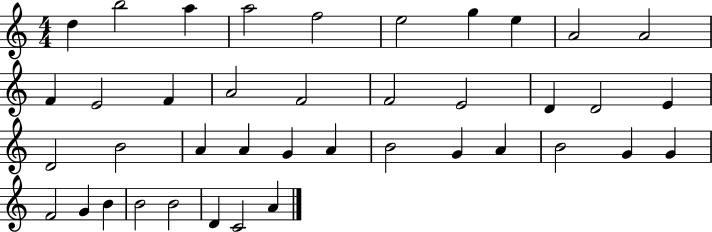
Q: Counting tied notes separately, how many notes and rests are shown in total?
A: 40